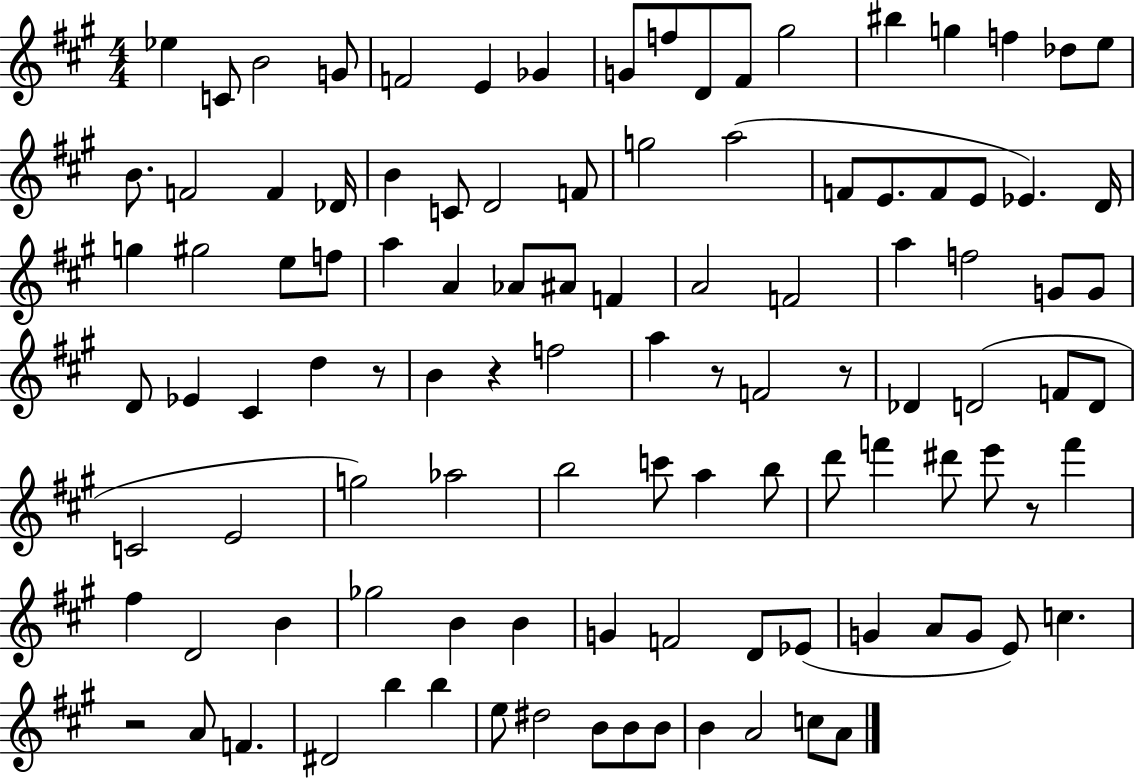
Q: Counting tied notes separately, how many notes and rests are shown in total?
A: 108